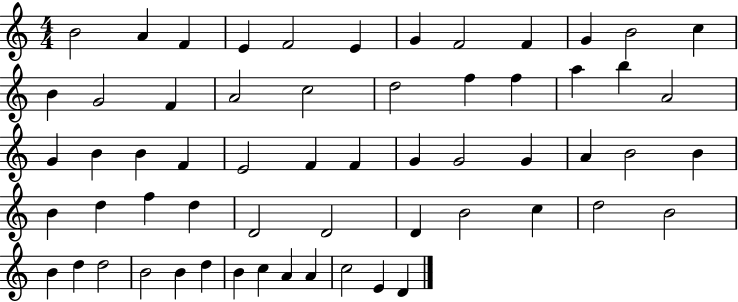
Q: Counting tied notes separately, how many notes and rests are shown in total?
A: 60